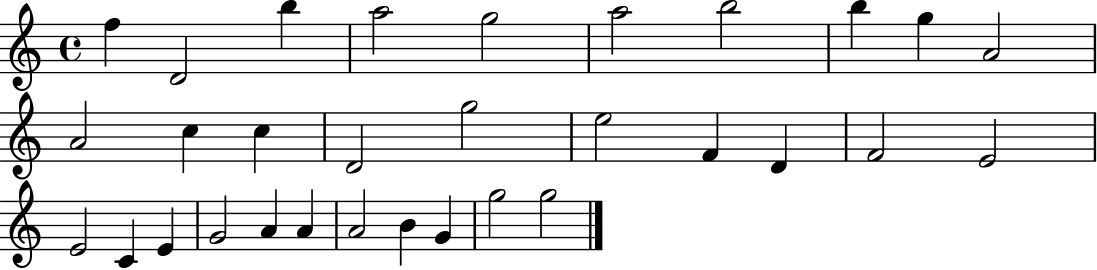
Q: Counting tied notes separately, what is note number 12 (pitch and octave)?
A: C5